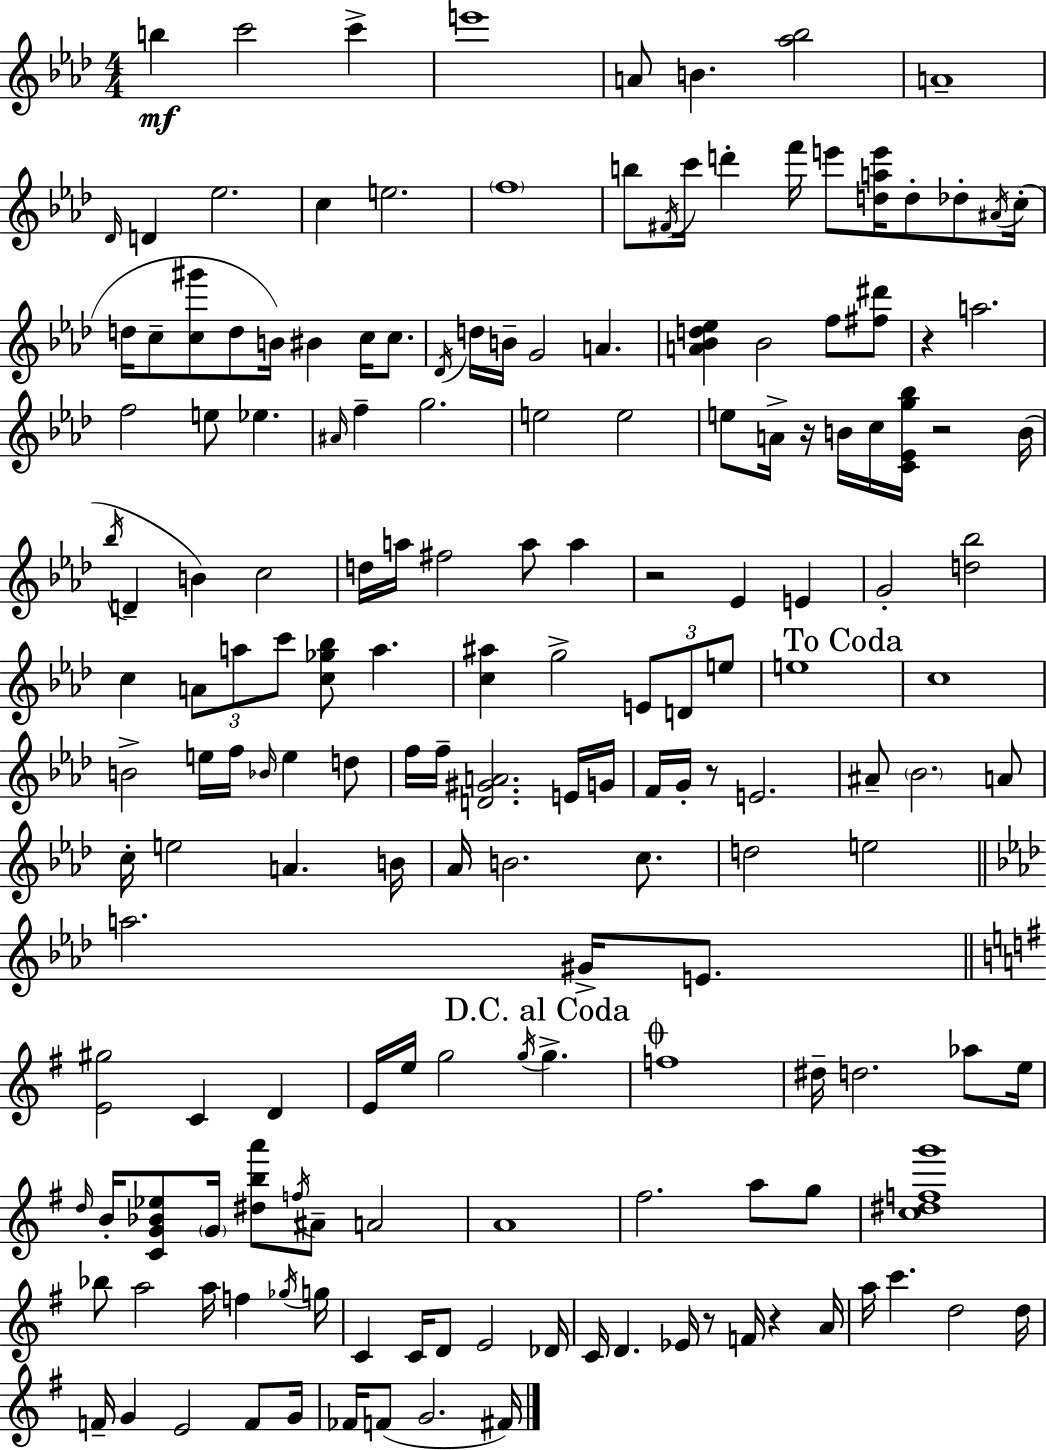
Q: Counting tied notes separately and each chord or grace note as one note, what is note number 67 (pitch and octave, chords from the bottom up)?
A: Eb4